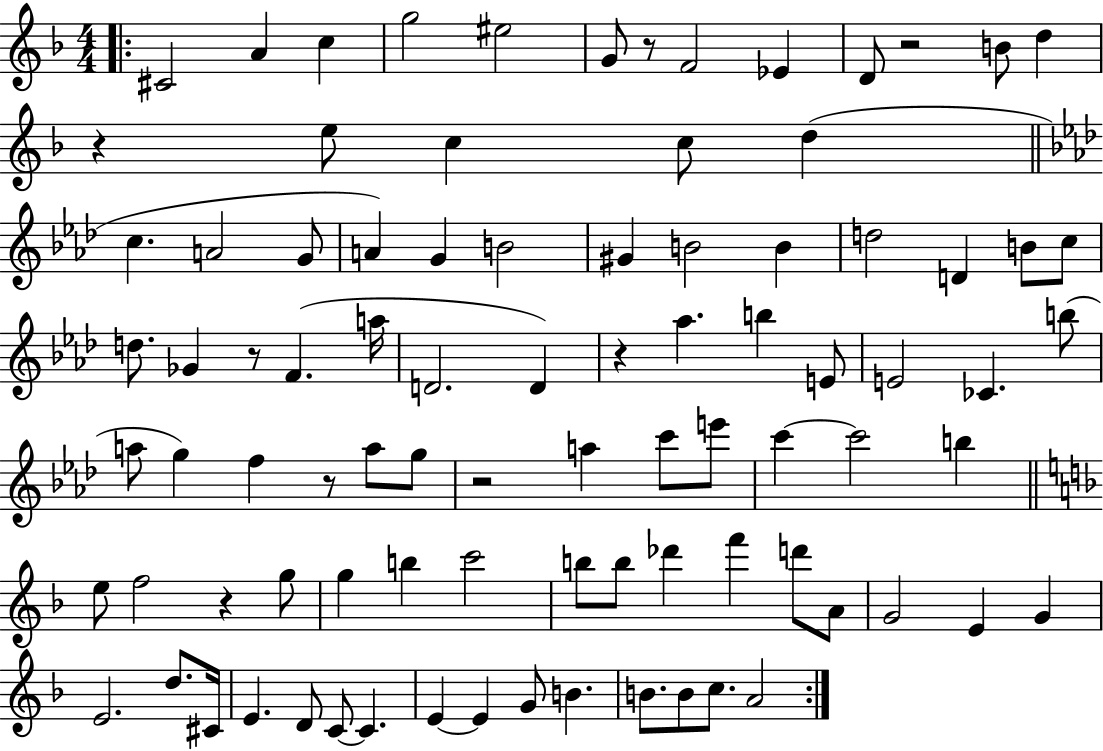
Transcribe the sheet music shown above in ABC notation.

X:1
T:
M:4/4
L:1/8
K:F
|: ^C4 A2 =c2 | g4 ^e4 | G z F4 _E2 | D z4 =B d2 |
z2 e c2 c (d2 ||
K:Fm
c3 =A4 G | =A2) G2 =B4 | ^G2 =B4 =B2 | =d4 =D2 =B c |
=d3/2 _G2 z (F3 =a/2 | =D6 =D2) | z2 a3 =b2 =E | =E4 _C3 (=b |
=a g2) f2 z =a g | z4 =a2 c' =e' | c'2- c'4 =b2 ||
K:Dm
e f4 z2 g | g2 =b2 c'4 | =b =b _d'2 f'2 =d' A | G4 E2 G2 |
E6 d3/2 ^C/2 | E3 D C- C3 | E2- E2 G =B3 | =B3/2 =B c3/2 A4 :|